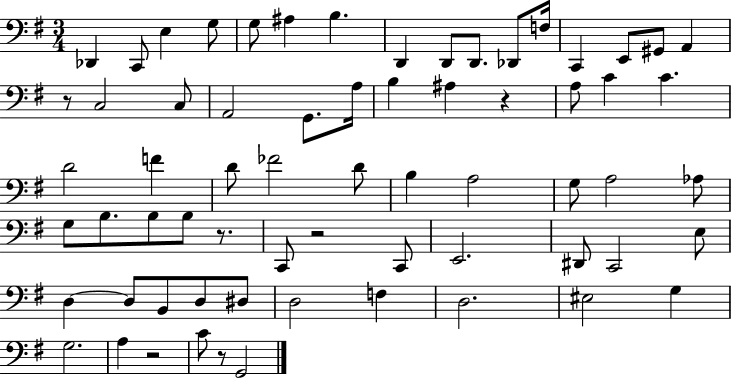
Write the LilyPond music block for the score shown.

{
  \clef bass
  \numericTimeSignature
  \time 3/4
  \key g \major
  des,4 c,8 e4 g8 | g8 ais4 b4. | d,4 d,8 d,8. des,8 f16 | c,4 e,8 gis,8 a,4 | \break r8 c2 c8 | a,2 g,8. a16 | b4 ais4 r4 | a8 c'4 c'4. | \break d'2 f'4 | d'8 fes'2 d'8 | b4 a2 | g8 a2 aes8 | \break g8 b8. b8 b8 r8. | c,8 r2 c,8 | e,2. | dis,8 c,2 e8 | \break d4~ d8 b,8 d8 dis8 | d2 f4 | d2. | eis2 g4 | \break g2. | a4 r2 | c'8 r8 g,2 | \bar "|."
}